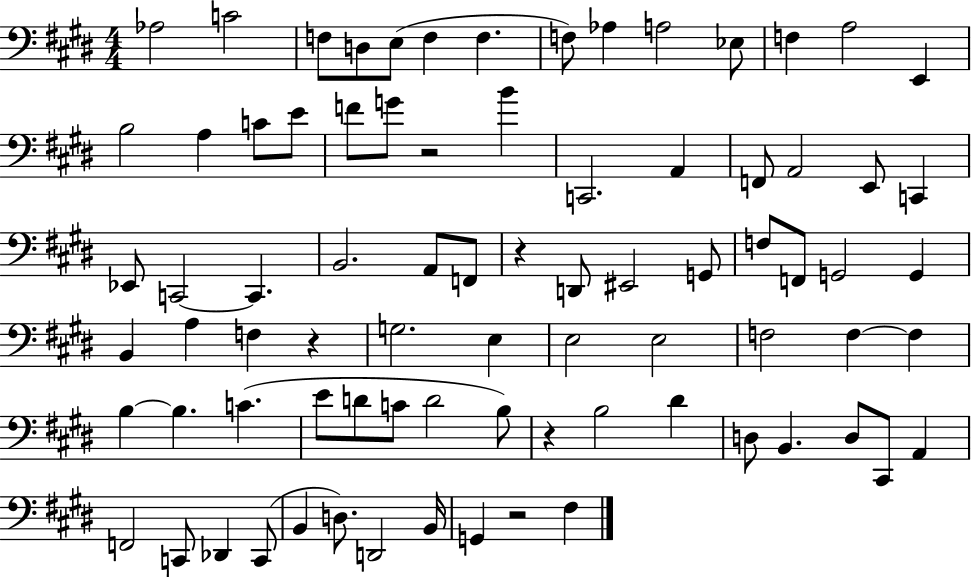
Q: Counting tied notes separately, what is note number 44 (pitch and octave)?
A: G3